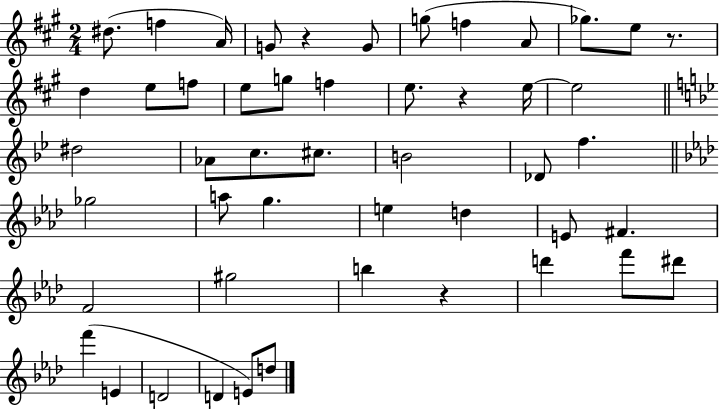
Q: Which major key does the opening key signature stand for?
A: A major